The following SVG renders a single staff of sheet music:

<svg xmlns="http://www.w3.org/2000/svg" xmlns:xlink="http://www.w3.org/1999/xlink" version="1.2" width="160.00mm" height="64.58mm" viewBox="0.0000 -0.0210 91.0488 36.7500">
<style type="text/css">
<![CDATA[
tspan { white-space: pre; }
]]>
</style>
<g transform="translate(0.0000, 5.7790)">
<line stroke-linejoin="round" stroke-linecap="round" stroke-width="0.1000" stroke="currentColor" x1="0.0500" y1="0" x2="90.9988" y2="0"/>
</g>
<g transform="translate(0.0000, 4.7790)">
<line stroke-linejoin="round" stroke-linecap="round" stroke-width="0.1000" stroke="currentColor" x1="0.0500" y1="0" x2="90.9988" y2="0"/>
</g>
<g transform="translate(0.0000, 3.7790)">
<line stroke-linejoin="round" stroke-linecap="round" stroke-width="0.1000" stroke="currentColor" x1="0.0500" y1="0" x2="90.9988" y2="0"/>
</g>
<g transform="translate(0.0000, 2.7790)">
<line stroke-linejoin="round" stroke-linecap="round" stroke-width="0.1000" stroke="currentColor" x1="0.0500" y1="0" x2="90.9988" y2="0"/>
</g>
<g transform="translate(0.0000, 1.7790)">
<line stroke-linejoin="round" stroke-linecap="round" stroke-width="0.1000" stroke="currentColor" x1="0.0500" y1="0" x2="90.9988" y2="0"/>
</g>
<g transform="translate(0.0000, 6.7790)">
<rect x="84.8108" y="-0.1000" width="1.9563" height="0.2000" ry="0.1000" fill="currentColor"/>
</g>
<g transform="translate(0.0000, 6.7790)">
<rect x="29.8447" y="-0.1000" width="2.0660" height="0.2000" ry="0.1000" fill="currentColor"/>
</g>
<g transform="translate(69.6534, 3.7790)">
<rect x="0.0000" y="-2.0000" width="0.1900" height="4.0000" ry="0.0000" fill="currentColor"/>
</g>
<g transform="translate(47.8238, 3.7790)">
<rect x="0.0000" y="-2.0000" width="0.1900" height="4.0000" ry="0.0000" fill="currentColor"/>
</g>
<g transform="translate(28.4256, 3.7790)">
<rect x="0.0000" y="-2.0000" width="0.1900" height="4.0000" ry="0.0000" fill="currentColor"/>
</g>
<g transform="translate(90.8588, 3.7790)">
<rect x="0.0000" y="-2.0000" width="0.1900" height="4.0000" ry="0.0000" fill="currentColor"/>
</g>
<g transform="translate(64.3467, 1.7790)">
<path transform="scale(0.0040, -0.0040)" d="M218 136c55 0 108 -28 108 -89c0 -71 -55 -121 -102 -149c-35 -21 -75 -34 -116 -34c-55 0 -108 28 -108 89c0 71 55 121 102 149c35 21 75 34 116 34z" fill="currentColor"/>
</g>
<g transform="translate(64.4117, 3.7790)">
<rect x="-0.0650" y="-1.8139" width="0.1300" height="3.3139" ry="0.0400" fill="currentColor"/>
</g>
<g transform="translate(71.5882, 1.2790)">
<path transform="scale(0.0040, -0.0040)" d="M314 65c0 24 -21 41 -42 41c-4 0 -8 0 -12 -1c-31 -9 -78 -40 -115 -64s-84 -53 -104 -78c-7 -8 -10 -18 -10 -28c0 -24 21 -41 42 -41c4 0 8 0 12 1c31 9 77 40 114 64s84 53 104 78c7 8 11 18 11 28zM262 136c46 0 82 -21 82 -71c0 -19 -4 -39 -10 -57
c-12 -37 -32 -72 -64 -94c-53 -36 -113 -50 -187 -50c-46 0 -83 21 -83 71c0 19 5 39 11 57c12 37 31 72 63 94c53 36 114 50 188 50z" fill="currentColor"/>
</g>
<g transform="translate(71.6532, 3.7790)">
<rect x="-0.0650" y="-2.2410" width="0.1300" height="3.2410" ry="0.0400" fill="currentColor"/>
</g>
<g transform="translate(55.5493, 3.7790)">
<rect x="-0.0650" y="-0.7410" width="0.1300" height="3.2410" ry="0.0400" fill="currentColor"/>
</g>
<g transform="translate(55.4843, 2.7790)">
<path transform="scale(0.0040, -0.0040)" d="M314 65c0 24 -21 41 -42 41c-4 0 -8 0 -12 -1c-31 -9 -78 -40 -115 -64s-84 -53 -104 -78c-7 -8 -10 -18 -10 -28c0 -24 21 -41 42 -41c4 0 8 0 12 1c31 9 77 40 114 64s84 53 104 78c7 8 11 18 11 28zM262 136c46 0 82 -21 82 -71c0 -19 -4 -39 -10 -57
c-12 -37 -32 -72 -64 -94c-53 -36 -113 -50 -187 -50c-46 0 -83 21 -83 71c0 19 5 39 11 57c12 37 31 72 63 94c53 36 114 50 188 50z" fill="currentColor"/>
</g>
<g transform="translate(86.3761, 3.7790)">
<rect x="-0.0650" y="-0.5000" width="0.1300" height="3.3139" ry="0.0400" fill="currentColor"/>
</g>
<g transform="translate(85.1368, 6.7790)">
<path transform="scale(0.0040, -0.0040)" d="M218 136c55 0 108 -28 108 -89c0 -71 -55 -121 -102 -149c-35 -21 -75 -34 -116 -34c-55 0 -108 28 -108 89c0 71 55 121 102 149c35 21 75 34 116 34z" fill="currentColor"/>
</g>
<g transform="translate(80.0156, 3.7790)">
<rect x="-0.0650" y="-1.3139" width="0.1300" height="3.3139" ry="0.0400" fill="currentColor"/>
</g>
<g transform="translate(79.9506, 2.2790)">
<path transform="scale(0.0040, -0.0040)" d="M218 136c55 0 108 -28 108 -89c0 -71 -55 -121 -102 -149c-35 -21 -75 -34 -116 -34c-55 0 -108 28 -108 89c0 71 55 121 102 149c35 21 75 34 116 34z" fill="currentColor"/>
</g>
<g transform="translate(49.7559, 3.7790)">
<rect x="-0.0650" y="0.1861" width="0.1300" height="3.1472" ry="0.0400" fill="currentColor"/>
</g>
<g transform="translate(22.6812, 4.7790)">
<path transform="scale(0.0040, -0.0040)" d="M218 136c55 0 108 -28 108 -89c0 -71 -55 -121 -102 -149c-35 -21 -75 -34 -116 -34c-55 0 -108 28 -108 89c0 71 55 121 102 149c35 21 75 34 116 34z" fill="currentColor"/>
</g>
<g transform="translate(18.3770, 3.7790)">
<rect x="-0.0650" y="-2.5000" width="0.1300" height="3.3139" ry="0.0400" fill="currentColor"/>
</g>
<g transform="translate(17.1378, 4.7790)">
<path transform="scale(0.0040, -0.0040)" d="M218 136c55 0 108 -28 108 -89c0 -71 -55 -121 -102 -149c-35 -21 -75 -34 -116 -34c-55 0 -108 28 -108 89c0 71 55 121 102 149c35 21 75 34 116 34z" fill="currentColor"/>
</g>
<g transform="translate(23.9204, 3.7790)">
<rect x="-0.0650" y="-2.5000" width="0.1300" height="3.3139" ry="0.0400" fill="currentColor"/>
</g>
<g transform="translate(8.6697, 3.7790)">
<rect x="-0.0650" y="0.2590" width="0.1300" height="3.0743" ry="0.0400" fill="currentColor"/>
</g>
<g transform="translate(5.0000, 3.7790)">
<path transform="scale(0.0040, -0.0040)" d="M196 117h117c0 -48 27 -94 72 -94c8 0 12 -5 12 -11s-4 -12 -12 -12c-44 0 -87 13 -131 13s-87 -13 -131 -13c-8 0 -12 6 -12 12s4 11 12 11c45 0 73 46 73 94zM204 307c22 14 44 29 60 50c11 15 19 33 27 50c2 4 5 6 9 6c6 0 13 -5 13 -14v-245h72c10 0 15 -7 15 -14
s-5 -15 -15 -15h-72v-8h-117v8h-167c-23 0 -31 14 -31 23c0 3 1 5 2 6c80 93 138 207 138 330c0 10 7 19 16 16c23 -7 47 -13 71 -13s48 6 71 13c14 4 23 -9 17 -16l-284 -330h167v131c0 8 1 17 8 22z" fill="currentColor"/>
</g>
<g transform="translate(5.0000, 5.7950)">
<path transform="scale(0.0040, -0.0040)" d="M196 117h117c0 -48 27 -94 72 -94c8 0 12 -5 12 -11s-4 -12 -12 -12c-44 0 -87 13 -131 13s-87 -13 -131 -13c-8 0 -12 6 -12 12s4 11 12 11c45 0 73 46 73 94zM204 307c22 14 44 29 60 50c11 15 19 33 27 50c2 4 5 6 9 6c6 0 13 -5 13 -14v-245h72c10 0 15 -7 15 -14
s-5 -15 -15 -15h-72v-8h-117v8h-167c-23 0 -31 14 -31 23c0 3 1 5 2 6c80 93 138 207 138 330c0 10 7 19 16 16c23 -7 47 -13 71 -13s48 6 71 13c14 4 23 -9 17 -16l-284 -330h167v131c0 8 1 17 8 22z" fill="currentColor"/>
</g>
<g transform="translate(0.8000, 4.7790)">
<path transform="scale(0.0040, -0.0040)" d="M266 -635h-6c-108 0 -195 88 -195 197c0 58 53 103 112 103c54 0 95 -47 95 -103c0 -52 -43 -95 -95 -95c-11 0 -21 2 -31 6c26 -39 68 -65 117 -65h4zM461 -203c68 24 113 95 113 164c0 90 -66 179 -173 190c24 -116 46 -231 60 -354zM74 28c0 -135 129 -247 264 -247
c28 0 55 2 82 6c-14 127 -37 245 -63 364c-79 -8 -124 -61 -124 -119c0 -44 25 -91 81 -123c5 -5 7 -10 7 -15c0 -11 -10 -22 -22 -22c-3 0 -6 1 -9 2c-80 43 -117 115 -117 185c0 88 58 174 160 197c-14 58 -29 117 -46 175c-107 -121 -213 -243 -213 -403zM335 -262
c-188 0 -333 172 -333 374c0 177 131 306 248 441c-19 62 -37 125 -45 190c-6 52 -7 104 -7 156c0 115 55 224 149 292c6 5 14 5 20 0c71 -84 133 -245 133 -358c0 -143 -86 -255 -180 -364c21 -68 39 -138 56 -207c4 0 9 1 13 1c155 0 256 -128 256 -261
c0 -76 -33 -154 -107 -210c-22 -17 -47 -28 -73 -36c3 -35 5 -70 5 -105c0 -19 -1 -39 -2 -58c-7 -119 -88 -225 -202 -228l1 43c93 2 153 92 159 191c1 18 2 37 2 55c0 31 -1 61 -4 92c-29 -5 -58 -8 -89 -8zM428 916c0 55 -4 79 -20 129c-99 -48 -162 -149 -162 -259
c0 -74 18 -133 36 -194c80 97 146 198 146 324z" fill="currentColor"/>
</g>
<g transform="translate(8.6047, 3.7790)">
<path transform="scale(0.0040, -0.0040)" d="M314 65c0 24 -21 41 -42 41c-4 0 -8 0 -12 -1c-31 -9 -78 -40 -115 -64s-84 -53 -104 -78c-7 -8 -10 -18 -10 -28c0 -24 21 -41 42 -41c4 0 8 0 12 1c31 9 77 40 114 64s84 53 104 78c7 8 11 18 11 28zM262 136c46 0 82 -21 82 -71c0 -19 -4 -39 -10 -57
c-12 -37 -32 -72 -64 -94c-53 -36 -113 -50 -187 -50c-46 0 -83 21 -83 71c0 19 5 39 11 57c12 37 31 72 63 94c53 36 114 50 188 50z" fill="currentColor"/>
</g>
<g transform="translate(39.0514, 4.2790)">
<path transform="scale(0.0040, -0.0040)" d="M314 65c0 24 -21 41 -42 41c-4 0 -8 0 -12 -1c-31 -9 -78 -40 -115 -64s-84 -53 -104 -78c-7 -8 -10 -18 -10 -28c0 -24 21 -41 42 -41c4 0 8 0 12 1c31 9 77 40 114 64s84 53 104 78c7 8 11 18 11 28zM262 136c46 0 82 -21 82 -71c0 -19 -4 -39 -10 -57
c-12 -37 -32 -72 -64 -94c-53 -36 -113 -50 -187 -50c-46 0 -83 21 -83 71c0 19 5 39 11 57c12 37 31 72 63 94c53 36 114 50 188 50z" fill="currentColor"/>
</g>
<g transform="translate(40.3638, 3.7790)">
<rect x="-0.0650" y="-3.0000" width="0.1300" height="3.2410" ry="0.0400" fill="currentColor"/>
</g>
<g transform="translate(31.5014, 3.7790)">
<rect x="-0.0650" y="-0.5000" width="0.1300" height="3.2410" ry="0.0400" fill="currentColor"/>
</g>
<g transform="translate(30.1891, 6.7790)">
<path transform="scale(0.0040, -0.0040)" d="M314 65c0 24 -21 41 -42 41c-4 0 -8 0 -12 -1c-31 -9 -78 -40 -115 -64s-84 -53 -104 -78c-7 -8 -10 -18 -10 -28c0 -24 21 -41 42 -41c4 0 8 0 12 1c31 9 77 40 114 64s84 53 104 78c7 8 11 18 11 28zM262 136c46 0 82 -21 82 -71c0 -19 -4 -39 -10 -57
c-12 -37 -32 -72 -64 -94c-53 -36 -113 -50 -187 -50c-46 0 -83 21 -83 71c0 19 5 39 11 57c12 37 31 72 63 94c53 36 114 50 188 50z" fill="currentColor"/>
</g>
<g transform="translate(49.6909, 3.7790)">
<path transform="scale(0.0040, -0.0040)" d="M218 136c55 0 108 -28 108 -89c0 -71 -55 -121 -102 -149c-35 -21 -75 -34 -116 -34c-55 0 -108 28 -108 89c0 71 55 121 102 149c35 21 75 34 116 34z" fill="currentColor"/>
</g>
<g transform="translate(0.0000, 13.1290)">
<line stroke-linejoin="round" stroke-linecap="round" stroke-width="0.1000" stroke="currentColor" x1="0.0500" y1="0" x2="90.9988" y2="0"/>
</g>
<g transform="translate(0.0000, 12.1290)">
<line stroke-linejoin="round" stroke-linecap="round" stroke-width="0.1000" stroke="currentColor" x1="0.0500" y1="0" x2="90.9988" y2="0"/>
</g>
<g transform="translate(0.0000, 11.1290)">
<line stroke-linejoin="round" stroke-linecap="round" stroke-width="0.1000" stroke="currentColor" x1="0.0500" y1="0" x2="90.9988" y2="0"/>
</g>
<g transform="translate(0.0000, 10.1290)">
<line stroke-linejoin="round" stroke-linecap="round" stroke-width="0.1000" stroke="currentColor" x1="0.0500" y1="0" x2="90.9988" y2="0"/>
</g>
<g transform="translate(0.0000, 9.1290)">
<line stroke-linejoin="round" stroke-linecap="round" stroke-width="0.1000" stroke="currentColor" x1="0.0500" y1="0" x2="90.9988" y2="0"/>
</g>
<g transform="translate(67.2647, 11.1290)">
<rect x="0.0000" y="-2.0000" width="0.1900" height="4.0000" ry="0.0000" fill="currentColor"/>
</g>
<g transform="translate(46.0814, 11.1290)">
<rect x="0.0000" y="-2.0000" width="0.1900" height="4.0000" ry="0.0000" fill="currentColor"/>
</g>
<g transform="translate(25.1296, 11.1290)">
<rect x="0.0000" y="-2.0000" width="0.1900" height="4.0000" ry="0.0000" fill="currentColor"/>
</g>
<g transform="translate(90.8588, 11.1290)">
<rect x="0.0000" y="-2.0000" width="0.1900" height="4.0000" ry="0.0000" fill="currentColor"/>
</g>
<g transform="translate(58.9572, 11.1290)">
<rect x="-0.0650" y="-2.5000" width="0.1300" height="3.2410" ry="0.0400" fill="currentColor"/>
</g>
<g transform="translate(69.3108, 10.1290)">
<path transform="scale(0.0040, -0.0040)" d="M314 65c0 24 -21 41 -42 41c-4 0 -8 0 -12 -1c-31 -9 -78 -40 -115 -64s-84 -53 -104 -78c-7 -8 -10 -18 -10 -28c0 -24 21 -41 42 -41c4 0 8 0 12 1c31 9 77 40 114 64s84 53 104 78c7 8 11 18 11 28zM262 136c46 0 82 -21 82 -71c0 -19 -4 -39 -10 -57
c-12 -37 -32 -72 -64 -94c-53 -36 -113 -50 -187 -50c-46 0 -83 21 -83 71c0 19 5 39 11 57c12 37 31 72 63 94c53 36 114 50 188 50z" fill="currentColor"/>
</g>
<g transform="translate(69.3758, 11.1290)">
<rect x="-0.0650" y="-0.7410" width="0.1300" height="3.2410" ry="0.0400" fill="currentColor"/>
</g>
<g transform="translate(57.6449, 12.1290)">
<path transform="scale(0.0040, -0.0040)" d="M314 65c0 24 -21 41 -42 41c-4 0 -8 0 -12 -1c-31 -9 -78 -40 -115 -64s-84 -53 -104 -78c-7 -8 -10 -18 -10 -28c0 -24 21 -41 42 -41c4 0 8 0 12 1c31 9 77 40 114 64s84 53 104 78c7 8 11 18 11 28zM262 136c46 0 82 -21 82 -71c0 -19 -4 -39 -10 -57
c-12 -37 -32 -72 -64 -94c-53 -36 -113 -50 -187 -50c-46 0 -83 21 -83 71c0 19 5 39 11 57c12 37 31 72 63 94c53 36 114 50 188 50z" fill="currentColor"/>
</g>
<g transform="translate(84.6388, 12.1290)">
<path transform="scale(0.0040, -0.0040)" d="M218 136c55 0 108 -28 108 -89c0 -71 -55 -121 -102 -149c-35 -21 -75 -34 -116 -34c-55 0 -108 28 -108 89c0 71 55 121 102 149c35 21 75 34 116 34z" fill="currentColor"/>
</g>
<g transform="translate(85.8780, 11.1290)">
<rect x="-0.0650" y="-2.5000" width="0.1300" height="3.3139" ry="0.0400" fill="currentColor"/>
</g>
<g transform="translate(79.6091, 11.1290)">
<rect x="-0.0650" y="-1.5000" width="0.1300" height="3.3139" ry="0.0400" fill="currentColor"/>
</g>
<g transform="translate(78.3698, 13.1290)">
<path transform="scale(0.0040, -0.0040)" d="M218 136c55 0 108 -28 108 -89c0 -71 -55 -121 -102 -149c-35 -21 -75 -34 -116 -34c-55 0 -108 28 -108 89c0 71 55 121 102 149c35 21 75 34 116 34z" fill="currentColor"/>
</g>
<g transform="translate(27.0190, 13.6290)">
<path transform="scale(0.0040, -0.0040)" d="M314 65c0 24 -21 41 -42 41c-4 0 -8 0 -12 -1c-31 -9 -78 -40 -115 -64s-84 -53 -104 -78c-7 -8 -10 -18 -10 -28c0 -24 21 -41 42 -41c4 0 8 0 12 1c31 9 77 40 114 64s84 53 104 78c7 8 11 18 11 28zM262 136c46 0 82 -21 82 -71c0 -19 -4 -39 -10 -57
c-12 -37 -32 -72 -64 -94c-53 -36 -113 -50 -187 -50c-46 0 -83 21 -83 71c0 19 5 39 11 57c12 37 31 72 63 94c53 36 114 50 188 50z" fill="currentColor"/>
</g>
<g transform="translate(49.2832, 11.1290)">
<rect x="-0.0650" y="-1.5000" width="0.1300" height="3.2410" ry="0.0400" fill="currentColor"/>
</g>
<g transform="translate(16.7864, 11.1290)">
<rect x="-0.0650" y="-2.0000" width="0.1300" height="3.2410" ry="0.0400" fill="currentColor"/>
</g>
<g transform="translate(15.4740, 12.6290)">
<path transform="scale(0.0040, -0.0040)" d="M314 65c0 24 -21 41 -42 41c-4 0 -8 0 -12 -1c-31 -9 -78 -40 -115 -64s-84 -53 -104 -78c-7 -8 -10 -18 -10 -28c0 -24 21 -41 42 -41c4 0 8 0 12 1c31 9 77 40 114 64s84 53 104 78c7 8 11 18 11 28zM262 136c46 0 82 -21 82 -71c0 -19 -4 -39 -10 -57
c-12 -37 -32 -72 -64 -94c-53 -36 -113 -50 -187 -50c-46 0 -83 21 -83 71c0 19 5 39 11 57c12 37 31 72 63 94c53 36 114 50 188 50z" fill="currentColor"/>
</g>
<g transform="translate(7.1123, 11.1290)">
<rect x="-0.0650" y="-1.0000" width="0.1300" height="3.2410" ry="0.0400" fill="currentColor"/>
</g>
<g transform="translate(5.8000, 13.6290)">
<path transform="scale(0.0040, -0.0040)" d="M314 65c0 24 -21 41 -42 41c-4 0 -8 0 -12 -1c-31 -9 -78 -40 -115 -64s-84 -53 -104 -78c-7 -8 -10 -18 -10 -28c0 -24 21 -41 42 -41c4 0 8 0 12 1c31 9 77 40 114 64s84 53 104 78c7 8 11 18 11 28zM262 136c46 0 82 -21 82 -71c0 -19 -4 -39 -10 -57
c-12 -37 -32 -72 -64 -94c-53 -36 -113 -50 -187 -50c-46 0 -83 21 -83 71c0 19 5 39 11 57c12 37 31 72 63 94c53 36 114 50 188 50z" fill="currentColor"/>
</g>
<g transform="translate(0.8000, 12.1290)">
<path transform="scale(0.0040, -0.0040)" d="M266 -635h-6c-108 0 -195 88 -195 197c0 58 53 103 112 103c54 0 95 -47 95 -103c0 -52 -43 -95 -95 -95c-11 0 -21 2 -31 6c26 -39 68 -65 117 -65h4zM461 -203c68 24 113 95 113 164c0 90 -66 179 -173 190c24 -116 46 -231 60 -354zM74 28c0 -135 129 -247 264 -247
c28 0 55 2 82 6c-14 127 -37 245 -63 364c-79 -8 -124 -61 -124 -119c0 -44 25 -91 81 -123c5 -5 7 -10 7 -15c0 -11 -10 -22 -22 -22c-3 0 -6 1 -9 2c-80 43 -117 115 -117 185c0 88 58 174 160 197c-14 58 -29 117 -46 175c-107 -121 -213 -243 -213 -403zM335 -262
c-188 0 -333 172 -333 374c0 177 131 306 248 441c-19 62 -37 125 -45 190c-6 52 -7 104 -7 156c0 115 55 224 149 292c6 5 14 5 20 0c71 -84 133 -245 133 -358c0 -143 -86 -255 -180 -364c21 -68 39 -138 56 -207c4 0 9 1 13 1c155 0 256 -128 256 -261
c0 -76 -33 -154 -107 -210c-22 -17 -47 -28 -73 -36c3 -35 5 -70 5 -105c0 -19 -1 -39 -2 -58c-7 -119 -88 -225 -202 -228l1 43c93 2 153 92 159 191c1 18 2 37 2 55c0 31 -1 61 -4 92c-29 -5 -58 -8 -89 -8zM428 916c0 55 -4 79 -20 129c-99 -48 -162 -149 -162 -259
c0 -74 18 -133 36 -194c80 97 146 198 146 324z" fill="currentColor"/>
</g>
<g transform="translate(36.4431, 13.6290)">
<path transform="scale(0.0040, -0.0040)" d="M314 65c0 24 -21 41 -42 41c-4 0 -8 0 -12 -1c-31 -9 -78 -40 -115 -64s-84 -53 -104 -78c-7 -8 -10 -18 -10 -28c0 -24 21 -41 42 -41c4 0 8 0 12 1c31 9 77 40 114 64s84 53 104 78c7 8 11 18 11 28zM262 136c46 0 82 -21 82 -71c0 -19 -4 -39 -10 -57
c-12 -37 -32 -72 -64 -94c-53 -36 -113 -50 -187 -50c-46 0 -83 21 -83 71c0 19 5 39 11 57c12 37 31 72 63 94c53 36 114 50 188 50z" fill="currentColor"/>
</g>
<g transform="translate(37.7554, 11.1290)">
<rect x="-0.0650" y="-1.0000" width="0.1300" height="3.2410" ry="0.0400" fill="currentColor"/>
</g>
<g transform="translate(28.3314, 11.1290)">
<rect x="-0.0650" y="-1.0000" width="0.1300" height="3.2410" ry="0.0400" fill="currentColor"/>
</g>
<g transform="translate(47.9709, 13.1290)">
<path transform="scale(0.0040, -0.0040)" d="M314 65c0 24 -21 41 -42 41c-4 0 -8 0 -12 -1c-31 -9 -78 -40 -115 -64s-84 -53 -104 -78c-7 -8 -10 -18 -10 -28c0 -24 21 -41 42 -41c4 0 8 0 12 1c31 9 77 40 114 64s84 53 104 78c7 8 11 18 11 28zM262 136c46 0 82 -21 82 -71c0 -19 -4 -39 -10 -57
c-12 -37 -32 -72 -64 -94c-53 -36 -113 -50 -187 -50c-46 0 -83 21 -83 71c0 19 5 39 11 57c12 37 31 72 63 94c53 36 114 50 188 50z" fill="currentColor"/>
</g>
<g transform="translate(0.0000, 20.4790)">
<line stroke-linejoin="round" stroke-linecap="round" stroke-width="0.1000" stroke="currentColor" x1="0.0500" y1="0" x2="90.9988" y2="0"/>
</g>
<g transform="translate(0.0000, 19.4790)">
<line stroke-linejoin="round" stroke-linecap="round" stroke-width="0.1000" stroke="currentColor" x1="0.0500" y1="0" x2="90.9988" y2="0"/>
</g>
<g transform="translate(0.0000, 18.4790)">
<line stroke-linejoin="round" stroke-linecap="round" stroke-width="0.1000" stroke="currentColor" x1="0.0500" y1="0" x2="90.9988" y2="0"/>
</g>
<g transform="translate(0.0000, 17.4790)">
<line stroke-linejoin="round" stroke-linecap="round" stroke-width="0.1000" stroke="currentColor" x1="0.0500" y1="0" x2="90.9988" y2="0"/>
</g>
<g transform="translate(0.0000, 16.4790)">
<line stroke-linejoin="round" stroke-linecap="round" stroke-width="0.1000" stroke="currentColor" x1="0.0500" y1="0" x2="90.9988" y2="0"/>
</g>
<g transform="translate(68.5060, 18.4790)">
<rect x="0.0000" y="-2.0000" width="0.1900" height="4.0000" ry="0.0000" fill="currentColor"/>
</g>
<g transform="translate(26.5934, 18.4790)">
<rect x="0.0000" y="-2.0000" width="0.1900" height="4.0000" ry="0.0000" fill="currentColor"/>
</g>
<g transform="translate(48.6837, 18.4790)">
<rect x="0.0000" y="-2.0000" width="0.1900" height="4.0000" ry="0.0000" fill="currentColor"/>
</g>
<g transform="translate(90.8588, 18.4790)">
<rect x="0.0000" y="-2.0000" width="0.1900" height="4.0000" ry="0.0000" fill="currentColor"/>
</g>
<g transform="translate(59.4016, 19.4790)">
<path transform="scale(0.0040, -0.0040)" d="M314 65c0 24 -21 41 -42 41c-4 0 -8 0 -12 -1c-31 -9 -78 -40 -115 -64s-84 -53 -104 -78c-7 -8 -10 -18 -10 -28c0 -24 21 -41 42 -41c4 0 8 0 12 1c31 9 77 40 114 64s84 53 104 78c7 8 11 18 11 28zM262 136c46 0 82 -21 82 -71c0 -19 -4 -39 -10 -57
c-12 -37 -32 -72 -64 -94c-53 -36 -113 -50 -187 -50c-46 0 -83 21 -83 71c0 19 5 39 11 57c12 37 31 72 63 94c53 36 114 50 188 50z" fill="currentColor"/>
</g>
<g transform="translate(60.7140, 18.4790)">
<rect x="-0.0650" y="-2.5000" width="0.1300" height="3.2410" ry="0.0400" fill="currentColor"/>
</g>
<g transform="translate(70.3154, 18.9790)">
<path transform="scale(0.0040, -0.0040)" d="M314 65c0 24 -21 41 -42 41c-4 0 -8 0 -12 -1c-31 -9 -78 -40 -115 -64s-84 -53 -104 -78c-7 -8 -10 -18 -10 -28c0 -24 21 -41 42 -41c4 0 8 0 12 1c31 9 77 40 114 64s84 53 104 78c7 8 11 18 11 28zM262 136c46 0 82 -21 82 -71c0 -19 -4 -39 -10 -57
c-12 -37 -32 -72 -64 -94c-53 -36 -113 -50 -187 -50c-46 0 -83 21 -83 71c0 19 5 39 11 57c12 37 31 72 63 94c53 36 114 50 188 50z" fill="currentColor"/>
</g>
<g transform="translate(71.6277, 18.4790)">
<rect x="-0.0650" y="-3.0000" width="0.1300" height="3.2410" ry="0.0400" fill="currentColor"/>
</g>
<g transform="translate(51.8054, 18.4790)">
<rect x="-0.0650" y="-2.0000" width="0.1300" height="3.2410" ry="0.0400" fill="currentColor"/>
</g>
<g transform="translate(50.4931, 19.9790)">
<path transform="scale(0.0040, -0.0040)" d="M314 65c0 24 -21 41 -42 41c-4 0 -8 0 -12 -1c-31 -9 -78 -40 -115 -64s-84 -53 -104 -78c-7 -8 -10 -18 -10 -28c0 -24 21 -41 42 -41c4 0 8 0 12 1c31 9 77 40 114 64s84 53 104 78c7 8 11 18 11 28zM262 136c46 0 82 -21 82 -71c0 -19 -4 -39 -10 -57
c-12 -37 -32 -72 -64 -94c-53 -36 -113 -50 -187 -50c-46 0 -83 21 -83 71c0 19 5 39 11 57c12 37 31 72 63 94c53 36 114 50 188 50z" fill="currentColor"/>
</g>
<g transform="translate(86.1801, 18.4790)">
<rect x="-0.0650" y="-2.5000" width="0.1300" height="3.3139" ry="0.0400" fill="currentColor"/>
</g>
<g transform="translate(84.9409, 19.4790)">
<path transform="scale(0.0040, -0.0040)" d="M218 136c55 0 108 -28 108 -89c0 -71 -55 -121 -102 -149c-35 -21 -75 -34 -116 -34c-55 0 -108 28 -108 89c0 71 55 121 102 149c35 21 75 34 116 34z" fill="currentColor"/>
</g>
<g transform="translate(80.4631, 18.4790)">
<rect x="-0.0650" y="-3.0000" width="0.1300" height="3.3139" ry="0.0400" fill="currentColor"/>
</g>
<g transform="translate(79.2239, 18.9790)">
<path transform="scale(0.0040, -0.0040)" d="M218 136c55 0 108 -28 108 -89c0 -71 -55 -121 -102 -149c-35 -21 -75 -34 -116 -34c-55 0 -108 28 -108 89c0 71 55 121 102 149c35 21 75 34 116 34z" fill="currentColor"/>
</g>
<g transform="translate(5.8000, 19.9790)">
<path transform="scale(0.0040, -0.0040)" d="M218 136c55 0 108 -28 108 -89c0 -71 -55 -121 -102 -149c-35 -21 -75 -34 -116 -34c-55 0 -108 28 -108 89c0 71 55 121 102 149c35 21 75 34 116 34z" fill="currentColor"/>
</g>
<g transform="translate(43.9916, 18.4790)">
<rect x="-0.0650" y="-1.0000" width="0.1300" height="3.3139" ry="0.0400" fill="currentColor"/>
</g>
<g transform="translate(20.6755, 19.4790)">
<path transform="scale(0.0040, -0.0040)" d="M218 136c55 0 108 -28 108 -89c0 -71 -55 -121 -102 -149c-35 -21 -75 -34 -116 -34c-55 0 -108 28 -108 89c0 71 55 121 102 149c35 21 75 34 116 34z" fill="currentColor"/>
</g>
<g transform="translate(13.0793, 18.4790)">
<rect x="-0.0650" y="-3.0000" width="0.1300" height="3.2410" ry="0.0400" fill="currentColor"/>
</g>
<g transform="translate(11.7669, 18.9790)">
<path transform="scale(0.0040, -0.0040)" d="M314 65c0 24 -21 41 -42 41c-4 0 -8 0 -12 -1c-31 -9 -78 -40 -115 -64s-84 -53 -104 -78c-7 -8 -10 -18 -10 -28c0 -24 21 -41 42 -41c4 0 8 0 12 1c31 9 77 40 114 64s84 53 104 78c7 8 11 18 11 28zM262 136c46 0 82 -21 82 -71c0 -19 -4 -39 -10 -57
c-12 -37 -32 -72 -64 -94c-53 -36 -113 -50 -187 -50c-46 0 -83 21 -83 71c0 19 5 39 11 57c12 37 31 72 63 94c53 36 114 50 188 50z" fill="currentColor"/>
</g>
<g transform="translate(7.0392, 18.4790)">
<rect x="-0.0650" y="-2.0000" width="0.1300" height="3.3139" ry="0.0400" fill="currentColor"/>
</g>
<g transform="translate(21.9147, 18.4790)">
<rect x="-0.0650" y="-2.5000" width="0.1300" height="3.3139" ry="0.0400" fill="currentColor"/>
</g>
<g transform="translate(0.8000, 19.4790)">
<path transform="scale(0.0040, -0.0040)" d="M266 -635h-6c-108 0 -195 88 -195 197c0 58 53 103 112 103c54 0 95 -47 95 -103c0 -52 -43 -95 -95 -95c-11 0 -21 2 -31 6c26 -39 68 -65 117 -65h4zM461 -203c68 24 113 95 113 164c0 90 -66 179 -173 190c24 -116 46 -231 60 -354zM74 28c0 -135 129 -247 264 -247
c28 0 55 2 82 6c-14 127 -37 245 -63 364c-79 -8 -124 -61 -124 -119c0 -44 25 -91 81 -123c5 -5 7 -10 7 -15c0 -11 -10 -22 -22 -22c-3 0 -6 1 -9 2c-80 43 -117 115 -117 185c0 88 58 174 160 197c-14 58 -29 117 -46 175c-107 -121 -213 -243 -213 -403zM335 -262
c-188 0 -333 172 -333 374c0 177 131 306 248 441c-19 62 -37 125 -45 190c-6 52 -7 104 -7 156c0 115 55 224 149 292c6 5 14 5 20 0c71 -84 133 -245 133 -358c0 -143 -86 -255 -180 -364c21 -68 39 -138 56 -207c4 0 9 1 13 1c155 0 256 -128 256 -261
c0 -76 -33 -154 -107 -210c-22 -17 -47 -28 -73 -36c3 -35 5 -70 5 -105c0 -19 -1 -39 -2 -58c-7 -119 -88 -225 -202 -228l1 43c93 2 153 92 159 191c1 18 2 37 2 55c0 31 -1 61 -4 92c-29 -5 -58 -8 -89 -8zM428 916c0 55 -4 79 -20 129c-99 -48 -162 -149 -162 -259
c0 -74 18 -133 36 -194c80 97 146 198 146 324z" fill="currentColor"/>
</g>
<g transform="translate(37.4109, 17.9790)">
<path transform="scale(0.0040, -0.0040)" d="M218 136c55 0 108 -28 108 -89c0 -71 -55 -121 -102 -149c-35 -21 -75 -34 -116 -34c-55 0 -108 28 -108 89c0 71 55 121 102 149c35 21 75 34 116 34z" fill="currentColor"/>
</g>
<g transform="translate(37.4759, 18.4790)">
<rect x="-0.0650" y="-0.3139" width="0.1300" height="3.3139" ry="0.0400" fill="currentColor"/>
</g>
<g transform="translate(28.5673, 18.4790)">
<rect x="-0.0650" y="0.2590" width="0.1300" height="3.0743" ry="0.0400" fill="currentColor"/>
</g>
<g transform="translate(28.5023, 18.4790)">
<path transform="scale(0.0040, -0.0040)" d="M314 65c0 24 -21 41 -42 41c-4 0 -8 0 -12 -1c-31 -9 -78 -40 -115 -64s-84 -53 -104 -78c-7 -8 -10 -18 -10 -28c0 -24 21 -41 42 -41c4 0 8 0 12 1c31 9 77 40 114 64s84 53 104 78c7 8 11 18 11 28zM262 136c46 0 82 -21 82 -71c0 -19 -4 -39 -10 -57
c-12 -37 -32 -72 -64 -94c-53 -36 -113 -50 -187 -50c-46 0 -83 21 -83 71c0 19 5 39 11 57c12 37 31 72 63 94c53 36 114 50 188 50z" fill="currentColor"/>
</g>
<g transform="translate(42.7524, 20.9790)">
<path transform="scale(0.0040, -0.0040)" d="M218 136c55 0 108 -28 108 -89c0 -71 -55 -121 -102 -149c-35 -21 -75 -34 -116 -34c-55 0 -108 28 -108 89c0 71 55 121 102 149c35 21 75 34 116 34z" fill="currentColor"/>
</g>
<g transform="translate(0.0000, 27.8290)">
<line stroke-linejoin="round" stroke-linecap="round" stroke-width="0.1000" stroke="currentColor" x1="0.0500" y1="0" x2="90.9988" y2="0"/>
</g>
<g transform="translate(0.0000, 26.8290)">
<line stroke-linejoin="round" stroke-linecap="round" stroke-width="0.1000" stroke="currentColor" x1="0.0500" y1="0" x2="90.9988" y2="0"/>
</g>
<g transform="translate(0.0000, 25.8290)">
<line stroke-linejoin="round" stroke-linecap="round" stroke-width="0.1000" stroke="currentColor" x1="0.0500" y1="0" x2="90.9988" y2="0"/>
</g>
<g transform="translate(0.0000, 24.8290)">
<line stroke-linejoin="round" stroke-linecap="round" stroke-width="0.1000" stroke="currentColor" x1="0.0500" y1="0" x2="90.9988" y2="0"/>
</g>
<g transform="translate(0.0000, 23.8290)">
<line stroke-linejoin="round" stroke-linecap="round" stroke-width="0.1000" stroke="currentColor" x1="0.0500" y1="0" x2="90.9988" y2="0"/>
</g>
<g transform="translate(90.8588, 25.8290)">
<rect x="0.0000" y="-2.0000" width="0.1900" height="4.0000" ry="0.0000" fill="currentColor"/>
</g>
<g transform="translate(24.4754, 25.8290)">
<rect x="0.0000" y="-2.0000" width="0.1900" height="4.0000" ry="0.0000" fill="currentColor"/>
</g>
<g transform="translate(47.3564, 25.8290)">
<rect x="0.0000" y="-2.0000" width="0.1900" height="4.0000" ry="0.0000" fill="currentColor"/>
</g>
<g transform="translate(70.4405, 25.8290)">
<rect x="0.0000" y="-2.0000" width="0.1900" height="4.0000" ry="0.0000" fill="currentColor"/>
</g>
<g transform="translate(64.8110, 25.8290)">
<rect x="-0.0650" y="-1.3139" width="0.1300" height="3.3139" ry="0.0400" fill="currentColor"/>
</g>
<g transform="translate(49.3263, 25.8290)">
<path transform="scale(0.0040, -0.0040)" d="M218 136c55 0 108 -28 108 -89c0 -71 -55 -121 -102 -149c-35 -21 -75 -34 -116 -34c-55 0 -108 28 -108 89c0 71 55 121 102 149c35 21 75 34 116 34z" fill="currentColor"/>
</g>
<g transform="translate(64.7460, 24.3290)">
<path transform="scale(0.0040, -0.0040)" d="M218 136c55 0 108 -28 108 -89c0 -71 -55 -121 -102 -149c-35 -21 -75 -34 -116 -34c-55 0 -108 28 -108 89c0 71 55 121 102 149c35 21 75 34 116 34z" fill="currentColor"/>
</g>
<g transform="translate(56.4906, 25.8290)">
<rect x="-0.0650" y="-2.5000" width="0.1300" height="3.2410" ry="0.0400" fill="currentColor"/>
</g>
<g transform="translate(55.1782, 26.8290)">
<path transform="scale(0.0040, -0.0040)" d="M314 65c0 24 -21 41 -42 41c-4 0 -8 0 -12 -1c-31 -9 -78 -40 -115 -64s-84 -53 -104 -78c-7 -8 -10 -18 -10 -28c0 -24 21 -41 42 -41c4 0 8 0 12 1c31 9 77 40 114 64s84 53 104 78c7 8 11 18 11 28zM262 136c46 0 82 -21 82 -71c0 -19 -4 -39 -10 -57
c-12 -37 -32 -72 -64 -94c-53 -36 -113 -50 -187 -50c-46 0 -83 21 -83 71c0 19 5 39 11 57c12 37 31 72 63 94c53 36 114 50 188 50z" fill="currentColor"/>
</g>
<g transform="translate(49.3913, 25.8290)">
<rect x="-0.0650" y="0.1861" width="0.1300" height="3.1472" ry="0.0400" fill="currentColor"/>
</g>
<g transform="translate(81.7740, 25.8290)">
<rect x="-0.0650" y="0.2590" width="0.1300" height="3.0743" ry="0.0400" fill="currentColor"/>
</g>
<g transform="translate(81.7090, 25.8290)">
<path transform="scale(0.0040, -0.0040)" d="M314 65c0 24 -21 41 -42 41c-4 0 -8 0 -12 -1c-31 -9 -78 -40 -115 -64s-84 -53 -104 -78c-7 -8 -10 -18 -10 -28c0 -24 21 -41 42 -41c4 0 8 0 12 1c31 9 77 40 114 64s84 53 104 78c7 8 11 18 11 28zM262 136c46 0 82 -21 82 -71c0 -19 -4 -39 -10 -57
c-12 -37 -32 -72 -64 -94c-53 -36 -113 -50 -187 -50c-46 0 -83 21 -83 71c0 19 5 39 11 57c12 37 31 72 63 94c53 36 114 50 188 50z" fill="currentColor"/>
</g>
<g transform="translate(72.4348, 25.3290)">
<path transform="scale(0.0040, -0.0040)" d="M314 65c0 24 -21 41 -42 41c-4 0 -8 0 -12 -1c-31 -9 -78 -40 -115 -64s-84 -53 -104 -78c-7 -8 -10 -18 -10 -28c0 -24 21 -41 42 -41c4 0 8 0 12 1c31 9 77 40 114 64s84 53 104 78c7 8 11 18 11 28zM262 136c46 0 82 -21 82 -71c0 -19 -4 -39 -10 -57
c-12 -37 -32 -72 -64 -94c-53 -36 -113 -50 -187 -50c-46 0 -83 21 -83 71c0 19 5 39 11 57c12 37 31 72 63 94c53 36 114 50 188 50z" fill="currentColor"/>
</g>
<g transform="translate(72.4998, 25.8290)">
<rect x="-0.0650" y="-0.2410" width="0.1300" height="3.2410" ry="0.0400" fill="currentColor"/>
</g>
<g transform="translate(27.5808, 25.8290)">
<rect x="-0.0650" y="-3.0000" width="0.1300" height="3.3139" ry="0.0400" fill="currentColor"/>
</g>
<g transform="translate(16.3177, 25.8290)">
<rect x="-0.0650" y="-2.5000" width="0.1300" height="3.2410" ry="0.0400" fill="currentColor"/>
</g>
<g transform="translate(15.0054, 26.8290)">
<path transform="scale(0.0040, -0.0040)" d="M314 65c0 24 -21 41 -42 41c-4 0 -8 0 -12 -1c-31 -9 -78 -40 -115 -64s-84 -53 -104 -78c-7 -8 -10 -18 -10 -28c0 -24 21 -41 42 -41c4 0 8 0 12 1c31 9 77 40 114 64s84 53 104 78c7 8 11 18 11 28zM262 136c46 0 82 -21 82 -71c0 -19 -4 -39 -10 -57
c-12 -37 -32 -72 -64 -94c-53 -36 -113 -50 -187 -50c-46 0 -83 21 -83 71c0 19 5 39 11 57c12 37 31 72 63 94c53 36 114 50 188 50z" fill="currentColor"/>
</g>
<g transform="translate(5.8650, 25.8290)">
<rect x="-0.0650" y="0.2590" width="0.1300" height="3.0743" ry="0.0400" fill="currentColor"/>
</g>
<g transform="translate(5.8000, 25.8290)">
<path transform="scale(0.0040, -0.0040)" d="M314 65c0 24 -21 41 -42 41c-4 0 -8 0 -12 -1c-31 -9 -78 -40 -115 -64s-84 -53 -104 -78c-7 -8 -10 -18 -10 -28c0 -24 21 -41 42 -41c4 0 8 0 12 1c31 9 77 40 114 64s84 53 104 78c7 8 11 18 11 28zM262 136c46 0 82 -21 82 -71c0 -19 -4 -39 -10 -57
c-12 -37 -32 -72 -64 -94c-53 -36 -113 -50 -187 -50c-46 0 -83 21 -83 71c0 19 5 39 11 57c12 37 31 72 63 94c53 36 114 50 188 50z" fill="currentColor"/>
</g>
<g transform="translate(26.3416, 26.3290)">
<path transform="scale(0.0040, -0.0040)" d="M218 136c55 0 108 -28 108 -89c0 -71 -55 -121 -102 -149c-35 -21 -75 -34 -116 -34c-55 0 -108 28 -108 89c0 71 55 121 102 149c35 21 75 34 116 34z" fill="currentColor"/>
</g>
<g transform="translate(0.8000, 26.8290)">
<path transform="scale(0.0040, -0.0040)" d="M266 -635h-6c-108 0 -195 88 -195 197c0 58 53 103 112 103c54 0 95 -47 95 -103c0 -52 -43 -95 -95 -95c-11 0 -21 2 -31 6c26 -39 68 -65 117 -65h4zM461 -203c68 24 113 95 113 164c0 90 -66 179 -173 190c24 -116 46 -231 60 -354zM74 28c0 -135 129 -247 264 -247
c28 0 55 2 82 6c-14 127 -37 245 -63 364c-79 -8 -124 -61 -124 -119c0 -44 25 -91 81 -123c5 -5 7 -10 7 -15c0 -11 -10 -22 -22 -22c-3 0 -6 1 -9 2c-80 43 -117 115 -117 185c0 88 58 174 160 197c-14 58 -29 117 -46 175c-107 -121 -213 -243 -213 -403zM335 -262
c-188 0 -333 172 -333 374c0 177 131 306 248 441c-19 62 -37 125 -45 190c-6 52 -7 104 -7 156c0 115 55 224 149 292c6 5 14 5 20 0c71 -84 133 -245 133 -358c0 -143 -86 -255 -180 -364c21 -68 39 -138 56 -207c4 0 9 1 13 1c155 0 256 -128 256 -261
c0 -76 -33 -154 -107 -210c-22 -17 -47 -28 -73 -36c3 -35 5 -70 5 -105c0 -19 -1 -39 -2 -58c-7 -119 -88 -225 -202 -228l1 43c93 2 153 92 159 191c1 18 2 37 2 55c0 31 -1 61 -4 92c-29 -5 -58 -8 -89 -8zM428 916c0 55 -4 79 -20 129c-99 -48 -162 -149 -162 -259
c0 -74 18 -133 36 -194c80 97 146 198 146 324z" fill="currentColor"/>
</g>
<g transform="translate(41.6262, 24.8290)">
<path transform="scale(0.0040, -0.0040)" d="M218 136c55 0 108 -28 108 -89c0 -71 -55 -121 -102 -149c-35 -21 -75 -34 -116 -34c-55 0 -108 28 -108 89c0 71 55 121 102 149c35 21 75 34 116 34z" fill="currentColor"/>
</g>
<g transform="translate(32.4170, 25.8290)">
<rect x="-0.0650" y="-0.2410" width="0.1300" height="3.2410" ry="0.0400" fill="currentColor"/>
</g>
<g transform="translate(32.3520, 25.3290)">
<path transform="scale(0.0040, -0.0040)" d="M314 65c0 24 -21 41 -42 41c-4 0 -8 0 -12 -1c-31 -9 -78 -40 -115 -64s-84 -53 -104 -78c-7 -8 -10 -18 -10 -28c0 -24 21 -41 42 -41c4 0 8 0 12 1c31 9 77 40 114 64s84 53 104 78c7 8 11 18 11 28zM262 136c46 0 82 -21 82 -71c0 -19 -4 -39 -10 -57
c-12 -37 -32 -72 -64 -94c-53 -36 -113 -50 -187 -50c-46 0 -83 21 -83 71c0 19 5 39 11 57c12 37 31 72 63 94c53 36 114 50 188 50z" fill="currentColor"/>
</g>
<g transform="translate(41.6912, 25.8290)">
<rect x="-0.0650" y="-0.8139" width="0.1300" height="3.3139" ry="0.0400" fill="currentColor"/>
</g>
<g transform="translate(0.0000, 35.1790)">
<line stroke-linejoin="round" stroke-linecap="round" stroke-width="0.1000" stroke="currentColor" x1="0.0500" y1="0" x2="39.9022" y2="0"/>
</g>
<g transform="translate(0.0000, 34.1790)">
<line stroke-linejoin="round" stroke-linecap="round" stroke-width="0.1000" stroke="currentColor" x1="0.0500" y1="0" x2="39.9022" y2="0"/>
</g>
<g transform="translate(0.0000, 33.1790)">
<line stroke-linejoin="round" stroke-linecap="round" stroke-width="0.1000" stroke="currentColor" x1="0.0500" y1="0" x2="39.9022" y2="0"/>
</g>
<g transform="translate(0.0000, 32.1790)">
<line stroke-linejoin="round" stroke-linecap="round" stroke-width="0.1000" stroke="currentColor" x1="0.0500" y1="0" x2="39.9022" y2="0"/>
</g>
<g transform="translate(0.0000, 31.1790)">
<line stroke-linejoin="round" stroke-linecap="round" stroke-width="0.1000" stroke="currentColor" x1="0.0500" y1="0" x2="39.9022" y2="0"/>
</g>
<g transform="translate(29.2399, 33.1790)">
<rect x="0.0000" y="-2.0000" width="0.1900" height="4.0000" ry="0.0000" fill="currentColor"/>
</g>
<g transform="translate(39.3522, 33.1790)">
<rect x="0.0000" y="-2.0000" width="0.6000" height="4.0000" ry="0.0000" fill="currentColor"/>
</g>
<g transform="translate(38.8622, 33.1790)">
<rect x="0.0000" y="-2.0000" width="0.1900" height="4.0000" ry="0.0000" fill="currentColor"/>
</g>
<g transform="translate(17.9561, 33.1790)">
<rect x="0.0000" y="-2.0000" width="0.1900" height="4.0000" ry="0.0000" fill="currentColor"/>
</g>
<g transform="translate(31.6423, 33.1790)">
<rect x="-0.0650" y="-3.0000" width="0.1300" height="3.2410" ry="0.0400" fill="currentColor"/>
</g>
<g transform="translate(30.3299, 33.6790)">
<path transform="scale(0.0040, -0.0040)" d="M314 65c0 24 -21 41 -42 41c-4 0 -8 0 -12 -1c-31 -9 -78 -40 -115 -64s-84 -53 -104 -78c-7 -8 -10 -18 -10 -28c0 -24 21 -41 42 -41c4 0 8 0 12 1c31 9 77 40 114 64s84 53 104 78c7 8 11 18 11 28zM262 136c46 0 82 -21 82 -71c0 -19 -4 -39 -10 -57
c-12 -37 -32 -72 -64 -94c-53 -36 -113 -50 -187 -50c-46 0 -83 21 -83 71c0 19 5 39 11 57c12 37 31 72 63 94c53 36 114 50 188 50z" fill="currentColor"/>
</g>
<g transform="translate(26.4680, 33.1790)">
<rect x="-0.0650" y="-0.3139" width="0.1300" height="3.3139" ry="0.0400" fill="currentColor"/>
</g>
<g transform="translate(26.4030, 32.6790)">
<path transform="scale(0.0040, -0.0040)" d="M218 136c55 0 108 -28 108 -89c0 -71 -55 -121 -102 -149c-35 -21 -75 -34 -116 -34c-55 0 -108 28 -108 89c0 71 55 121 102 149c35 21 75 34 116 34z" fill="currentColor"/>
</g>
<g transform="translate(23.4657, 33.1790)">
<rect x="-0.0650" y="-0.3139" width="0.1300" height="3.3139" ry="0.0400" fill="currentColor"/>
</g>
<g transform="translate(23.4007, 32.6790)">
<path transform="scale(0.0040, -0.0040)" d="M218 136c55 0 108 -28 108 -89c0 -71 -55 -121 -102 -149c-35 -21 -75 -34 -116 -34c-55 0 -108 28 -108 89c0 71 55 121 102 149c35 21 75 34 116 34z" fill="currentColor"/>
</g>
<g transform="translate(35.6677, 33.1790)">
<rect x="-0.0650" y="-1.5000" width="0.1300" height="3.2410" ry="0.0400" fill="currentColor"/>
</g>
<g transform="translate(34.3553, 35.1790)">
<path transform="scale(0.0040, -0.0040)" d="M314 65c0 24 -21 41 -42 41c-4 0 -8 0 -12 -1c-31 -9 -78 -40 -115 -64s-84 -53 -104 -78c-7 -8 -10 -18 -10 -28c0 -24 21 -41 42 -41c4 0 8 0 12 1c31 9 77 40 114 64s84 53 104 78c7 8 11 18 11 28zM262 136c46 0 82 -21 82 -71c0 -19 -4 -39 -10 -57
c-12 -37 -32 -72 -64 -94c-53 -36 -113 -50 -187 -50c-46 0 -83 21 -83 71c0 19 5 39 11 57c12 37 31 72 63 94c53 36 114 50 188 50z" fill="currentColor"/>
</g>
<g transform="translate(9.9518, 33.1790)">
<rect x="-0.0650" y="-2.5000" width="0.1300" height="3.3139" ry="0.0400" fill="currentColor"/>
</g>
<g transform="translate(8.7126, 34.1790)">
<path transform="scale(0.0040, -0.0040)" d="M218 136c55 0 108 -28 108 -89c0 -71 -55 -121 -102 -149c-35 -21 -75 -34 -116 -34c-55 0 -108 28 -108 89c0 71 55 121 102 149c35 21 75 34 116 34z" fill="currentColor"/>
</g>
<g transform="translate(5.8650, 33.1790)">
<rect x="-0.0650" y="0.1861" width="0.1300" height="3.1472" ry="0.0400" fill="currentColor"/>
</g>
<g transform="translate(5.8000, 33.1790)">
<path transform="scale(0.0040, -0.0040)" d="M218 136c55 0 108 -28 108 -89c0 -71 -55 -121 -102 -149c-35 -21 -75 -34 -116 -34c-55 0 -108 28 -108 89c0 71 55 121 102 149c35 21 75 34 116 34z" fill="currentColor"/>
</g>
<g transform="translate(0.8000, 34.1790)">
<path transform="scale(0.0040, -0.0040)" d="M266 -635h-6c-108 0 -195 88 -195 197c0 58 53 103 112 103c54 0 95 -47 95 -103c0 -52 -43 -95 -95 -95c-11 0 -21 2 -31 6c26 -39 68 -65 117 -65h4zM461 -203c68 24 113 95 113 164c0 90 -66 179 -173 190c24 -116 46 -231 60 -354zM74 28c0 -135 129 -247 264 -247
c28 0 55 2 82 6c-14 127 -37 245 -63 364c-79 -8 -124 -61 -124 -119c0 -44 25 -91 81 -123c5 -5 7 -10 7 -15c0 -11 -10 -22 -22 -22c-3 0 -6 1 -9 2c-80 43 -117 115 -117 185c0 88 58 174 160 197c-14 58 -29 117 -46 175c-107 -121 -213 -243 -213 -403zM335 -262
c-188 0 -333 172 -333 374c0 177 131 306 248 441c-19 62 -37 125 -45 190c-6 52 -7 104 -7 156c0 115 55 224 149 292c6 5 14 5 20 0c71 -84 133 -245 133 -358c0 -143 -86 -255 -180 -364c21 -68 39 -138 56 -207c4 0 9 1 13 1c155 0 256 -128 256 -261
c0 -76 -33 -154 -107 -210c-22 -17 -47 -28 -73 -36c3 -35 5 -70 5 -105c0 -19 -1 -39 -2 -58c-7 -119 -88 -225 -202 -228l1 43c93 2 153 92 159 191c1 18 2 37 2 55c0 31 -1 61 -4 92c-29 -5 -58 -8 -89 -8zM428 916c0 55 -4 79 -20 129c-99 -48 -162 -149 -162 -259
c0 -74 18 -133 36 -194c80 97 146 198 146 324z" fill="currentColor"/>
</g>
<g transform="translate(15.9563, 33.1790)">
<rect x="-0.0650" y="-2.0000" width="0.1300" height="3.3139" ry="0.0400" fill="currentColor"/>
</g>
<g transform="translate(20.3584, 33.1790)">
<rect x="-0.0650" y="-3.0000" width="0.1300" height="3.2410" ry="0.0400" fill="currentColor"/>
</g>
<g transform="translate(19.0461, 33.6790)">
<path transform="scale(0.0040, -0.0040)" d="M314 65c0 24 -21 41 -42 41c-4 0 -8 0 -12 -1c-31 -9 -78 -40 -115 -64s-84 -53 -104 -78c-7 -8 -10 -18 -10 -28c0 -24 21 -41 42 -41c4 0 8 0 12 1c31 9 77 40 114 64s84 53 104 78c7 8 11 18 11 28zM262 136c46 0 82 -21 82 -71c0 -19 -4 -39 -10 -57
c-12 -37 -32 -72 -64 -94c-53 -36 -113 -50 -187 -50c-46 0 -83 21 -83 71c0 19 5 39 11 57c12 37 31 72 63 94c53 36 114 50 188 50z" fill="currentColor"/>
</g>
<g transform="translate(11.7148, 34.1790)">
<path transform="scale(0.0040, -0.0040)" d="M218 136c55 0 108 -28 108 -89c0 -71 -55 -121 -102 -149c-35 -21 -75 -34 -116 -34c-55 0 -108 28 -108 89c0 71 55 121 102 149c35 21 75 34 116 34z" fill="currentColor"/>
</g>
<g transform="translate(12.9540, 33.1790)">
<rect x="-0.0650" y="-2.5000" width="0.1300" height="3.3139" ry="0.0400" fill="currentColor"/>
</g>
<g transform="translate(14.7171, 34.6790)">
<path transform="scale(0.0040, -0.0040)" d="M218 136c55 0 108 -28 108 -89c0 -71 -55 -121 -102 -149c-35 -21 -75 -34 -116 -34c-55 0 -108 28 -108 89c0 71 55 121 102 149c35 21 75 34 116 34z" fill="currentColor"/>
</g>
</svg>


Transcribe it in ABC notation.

X:1
T:
M:4/4
L:1/8
K:C
B4 G2 G2 | C4 A4 | B2 d4 f2 | g4 e2 C2 |
D4 F4 | D4 D4 | E4 G4 | d4 E2 G2 |
F2 A4 G2 | B4 c2 D2 | F4 G4 | A4 A2 G2 |
B4 G4 | A2 c4 d2 | B2 G4 e2 | c4 B4 |
B2 G2 G2 F2 | A4 c2 c2 | A4 E4 |]